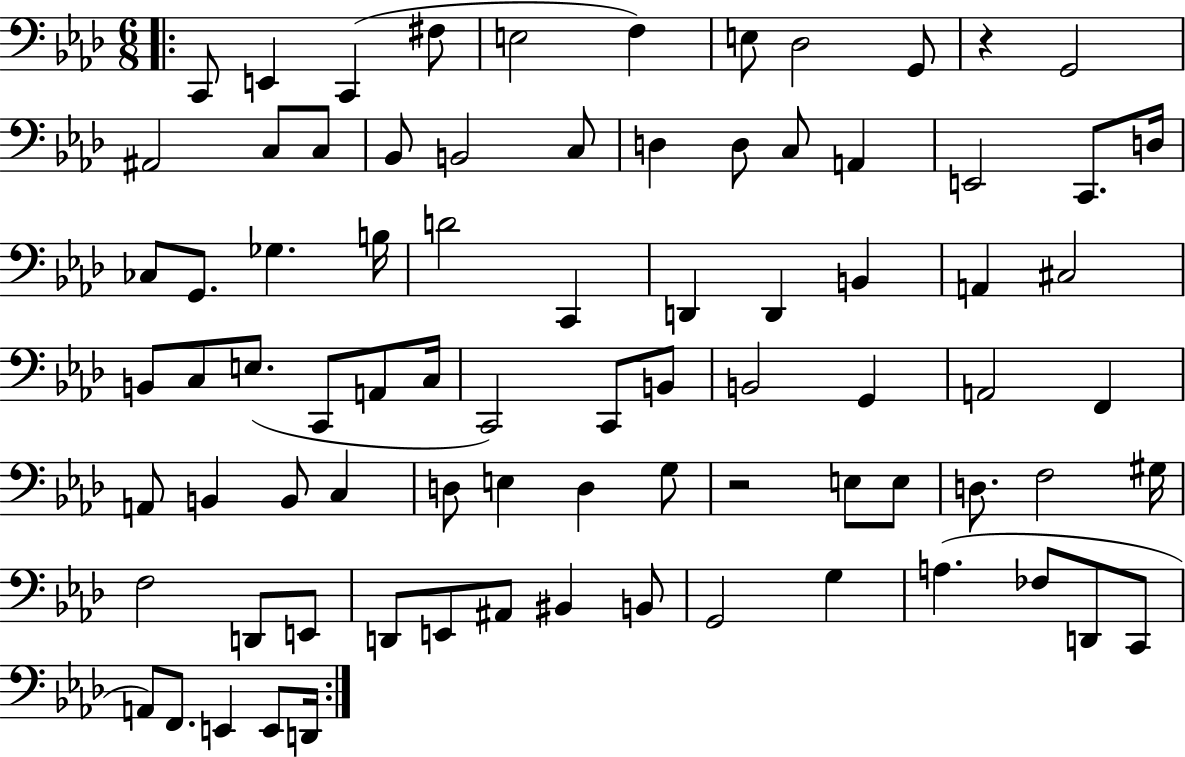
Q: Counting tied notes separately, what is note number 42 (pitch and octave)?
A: C2